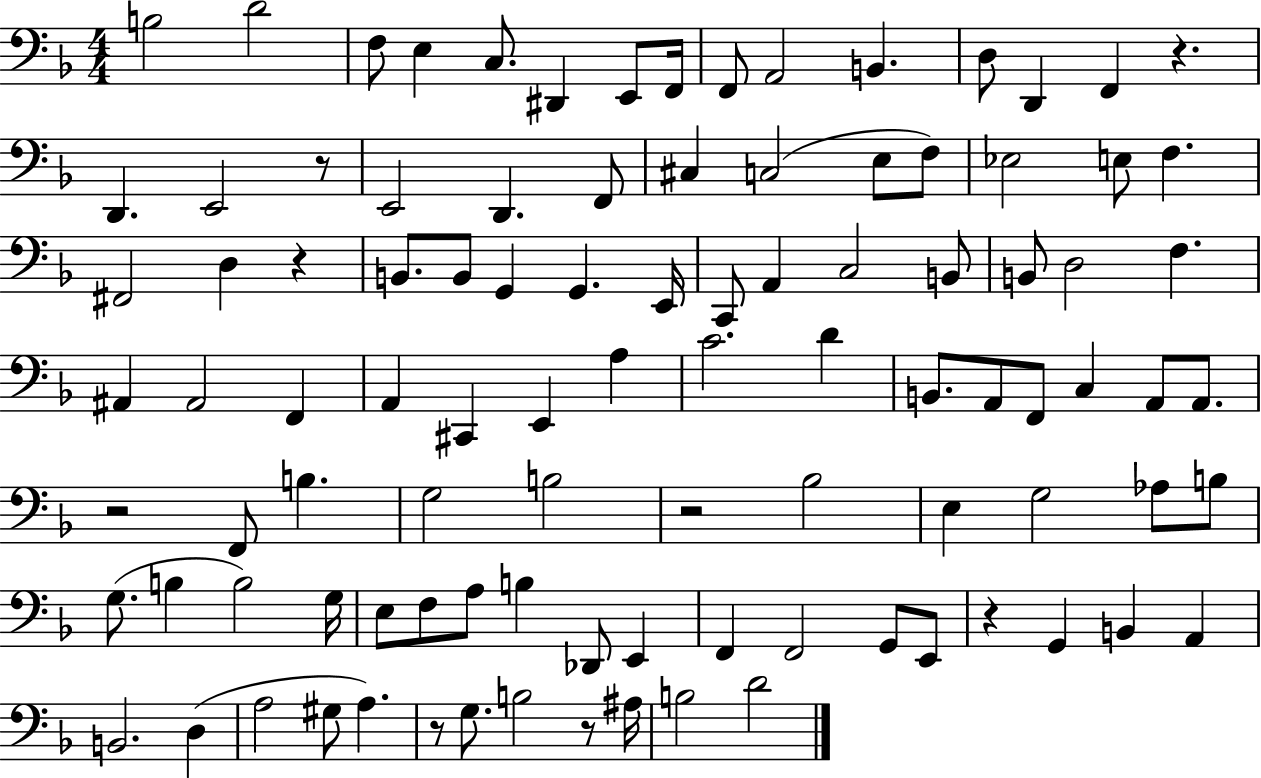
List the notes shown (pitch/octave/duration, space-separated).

B3/h D4/h F3/e E3/q C3/e. D#2/q E2/e F2/s F2/e A2/h B2/q. D3/e D2/q F2/q R/q. D2/q. E2/h R/e E2/h D2/q. F2/e C#3/q C3/h E3/e F3/e Eb3/h E3/e F3/q. F#2/h D3/q R/q B2/e. B2/e G2/q G2/q. E2/s C2/e A2/q C3/h B2/e B2/e D3/h F3/q. A#2/q A#2/h F2/q A2/q C#2/q E2/q A3/q C4/h. D4/q B2/e. A2/e F2/e C3/q A2/e A2/e. R/h F2/e B3/q. G3/h B3/h R/h Bb3/h E3/q G3/h Ab3/e B3/e G3/e. B3/q B3/h G3/s E3/e F3/e A3/e B3/q Db2/e E2/q F2/q F2/h G2/e E2/e R/q G2/q B2/q A2/q B2/h. D3/q A3/h G#3/e A3/q. R/e G3/e. B3/h R/e A#3/s B3/h D4/h